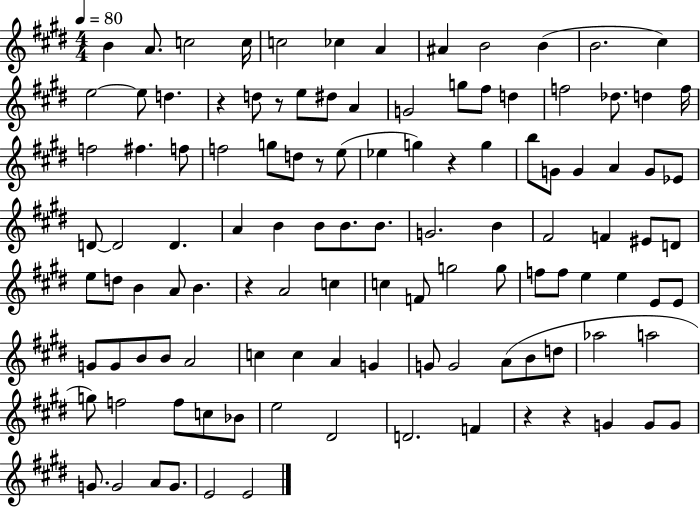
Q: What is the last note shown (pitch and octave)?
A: E4